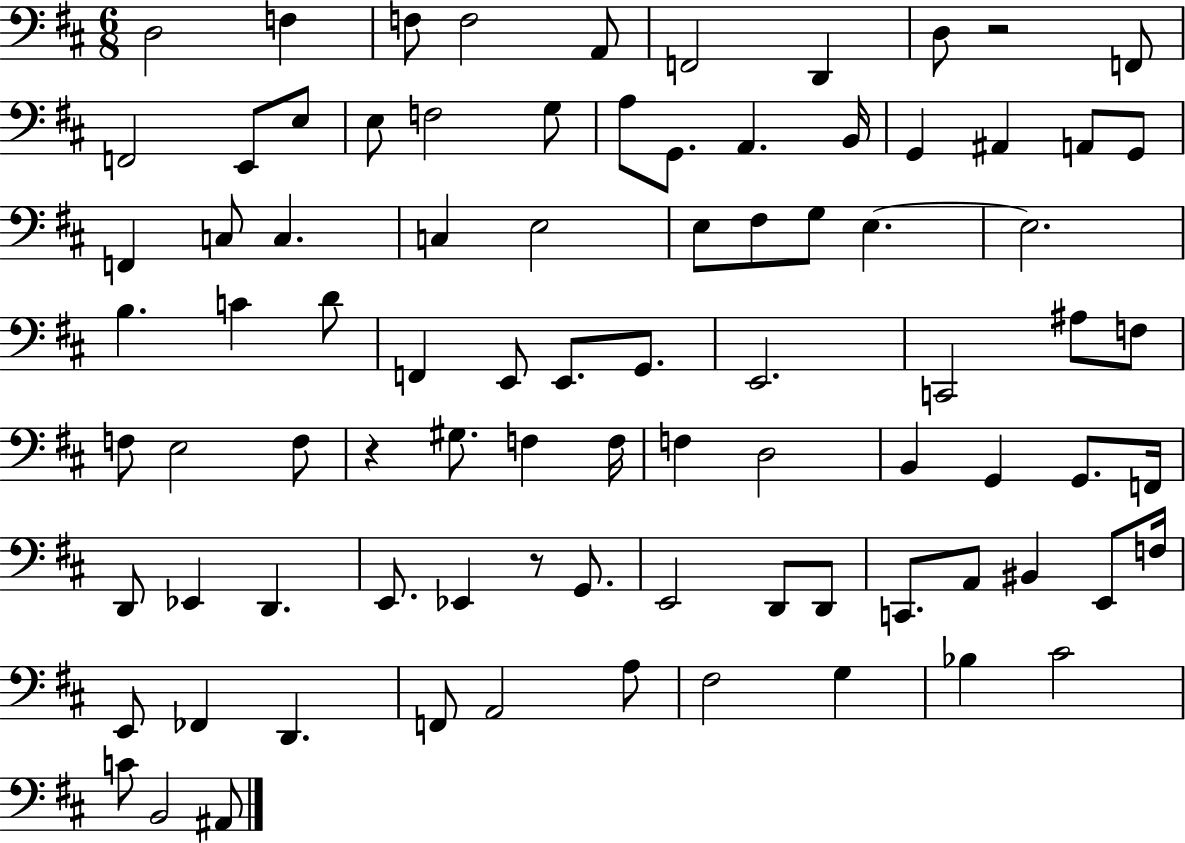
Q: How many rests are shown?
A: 3